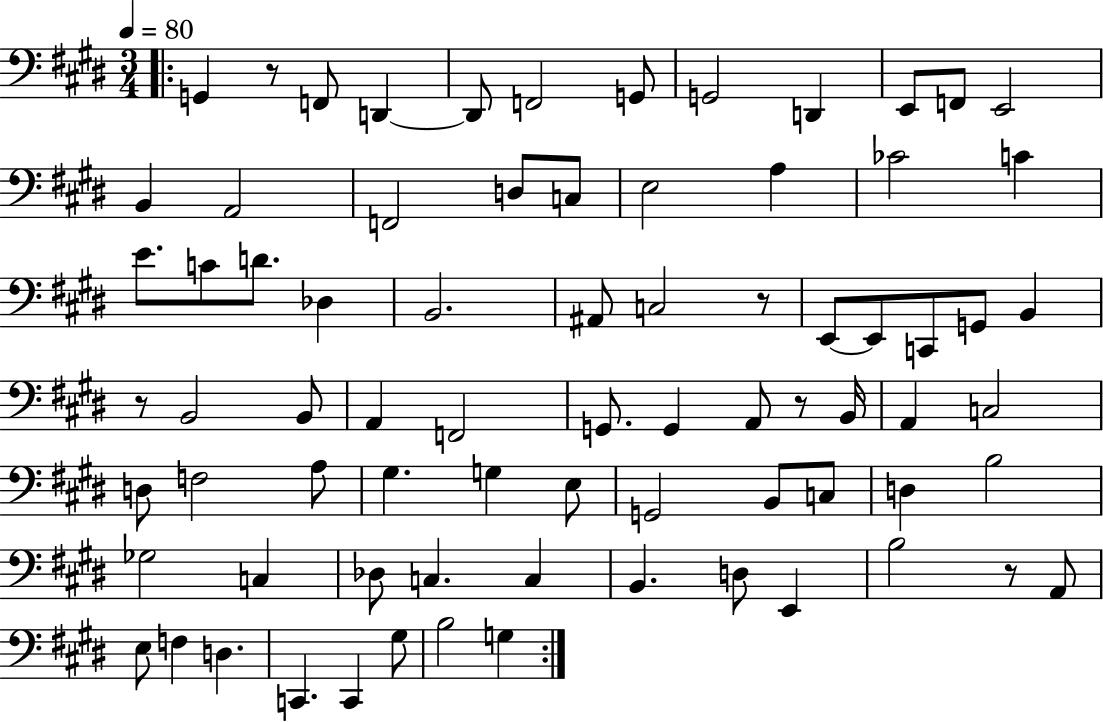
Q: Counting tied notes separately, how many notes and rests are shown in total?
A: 76